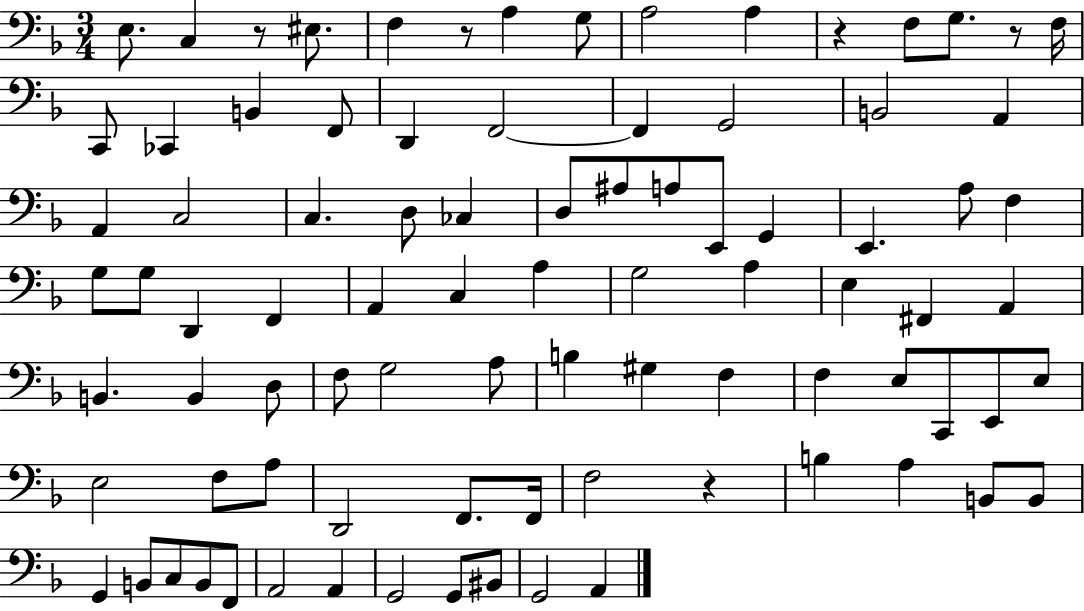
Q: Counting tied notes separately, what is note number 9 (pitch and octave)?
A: F3